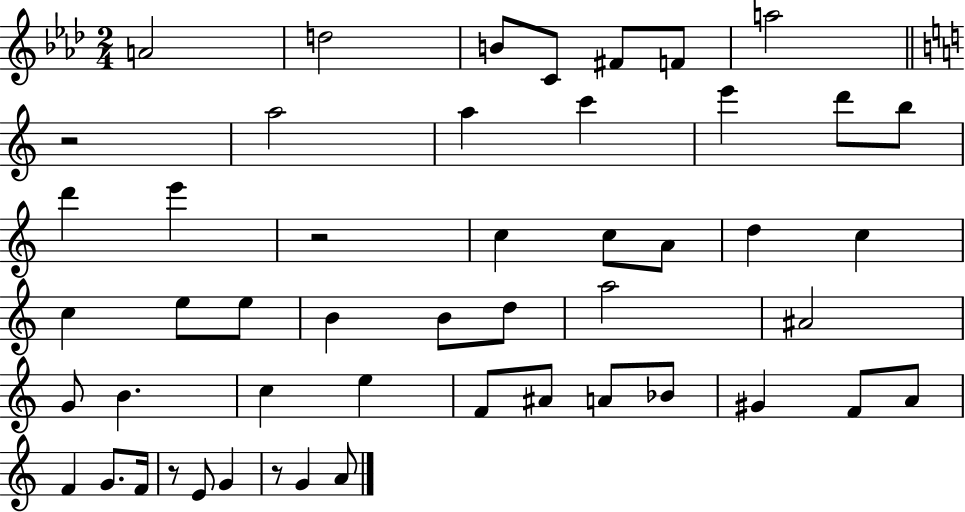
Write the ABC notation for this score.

X:1
T:
M:2/4
L:1/8
K:Ab
=A4 | =d4 | =B C ^F =F | =a4 ||
K:Am
z4 | a4 | a2 c'2 | e'2 d' b |
d'2 e'2 | z4 | c2 c A | d2 c2 |
c2 e e | B2 B d | a4 | ^A4 |
G B3 | c2 e2 | F ^A =A _B | ^G2 F A |
F2 G3/2 F/2 | z E G2 | z G2 A |]